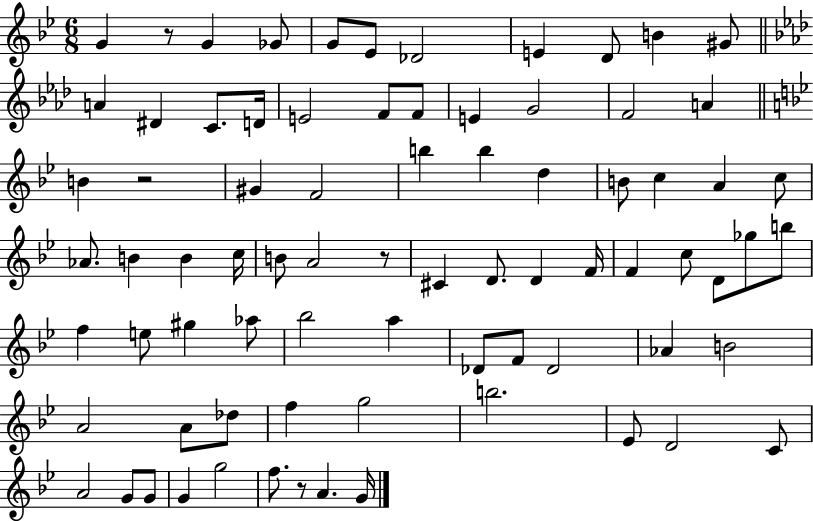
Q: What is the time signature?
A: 6/8